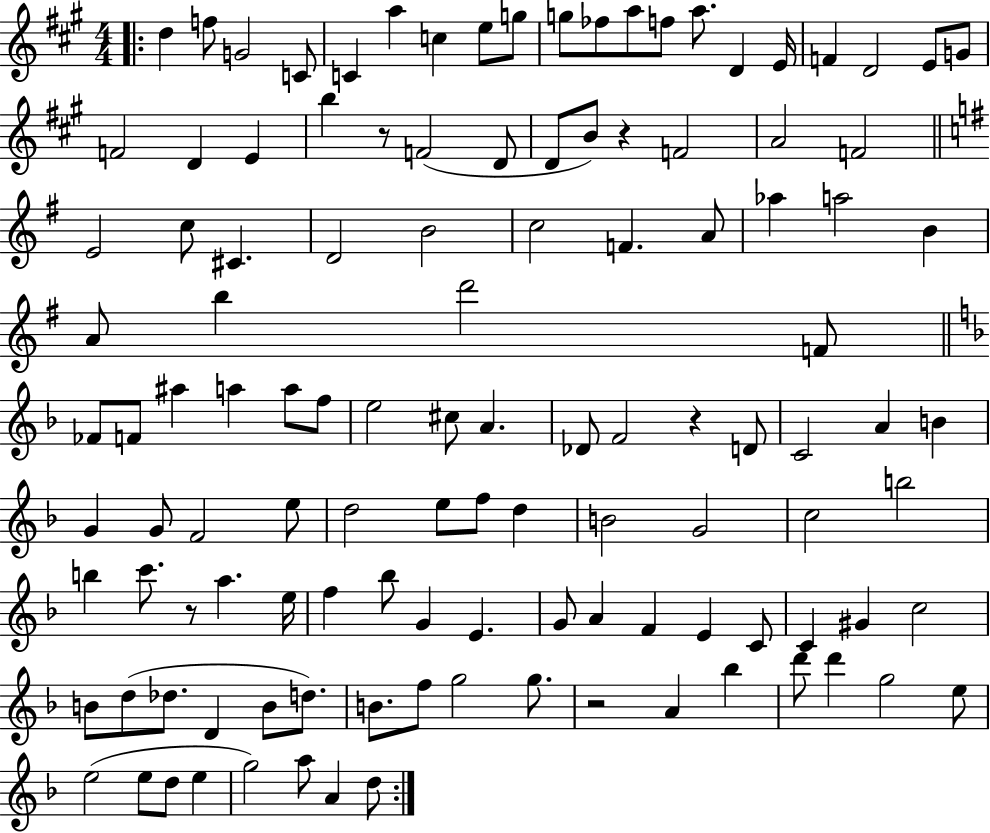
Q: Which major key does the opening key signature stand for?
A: A major